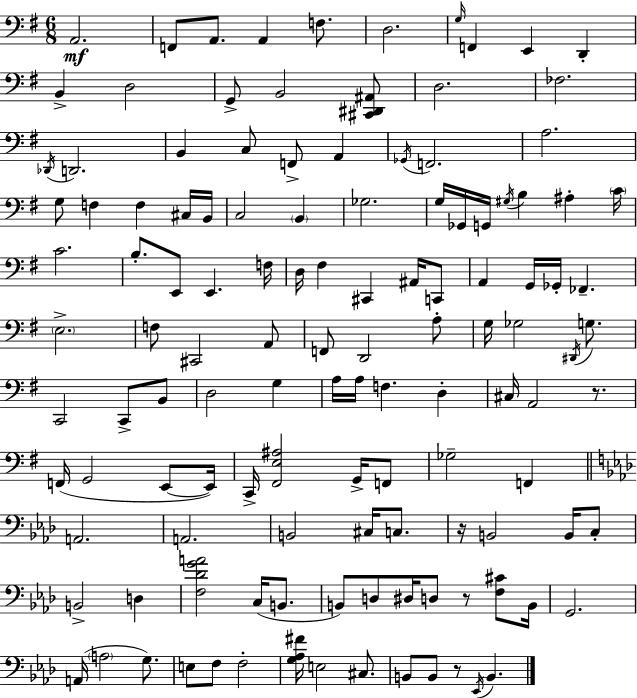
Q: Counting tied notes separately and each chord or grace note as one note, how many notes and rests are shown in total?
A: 124